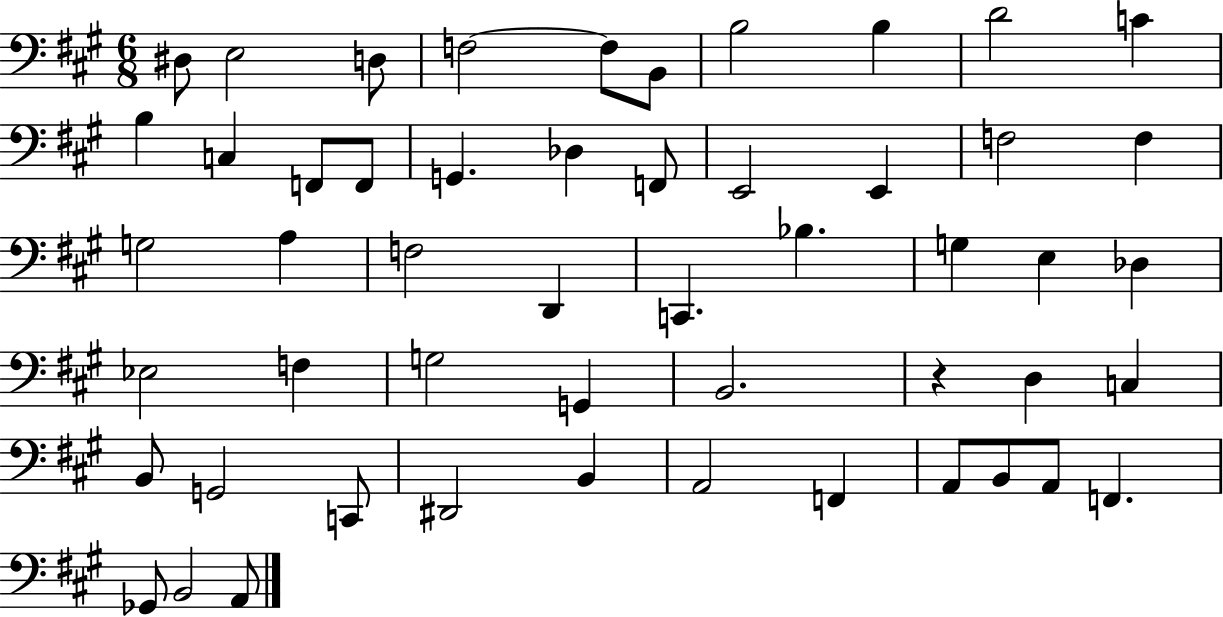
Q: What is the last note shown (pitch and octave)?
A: A2